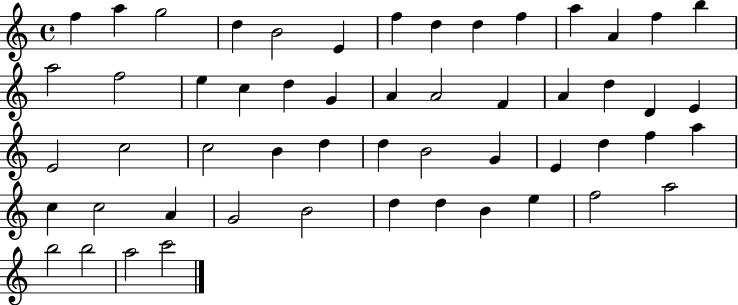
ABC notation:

X:1
T:
M:C
L:1/8
K:C
f2 a2 g4 | d2 B4 E2 | f2 d2 d2 f2 | a2 A2 f2 b2 |
a4 f4 | e2 c2 d2 G2 | A2 A4 F2 | A2 d2 D2 E2 |
E4 c4 | c4 B2 d2 | d2 B4 G2 | E2 d2 f2 a2 |
c2 c4 A2 | G4 B4 | d2 d2 B2 e2 | f4 a4 |
b4 b4 | a4 c'4 |]